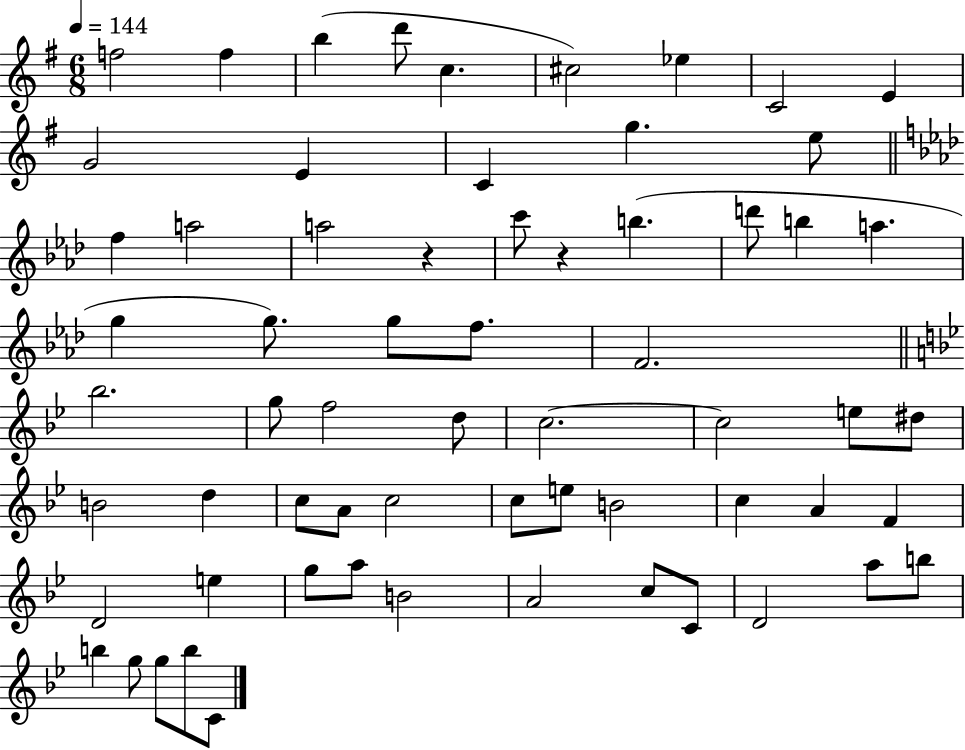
F5/h F5/q B5/q D6/e C5/q. C#5/h Eb5/q C4/h E4/q G4/h E4/q C4/q G5/q. E5/e F5/q A5/h A5/h R/q C6/e R/q B5/q. D6/e B5/q A5/q. G5/q G5/e. G5/e F5/e. F4/h. Bb5/h. G5/e F5/h D5/e C5/h. C5/h E5/e D#5/e B4/h D5/q C5/e A4/e C5/h C5/e E5/e B4/h C5/q A4/q F4/q D4/h E5/q G5/e A5/e B4/h A4/h C5/e C4/e D4/h A5/e B5/e B5/q G5/e G5/e B5/e C4/e